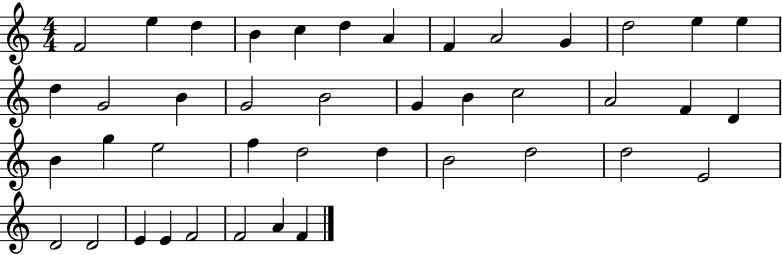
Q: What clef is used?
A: treble